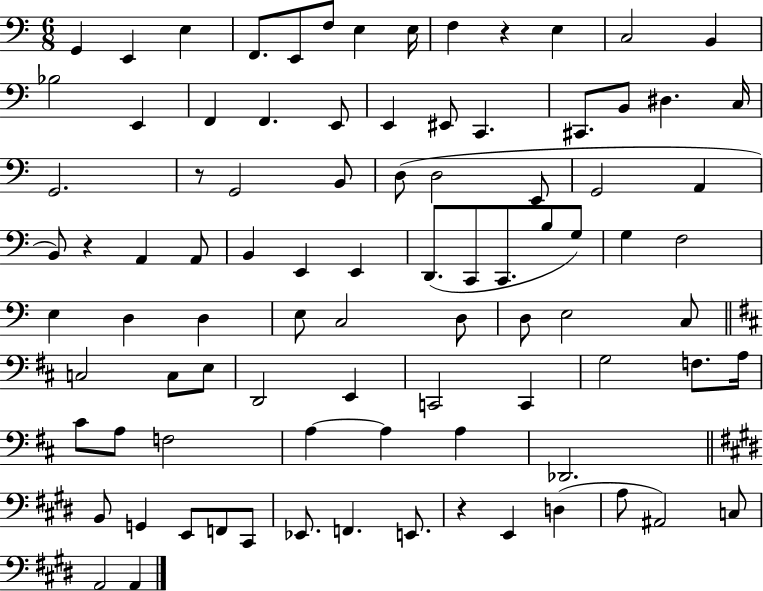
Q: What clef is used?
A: bass